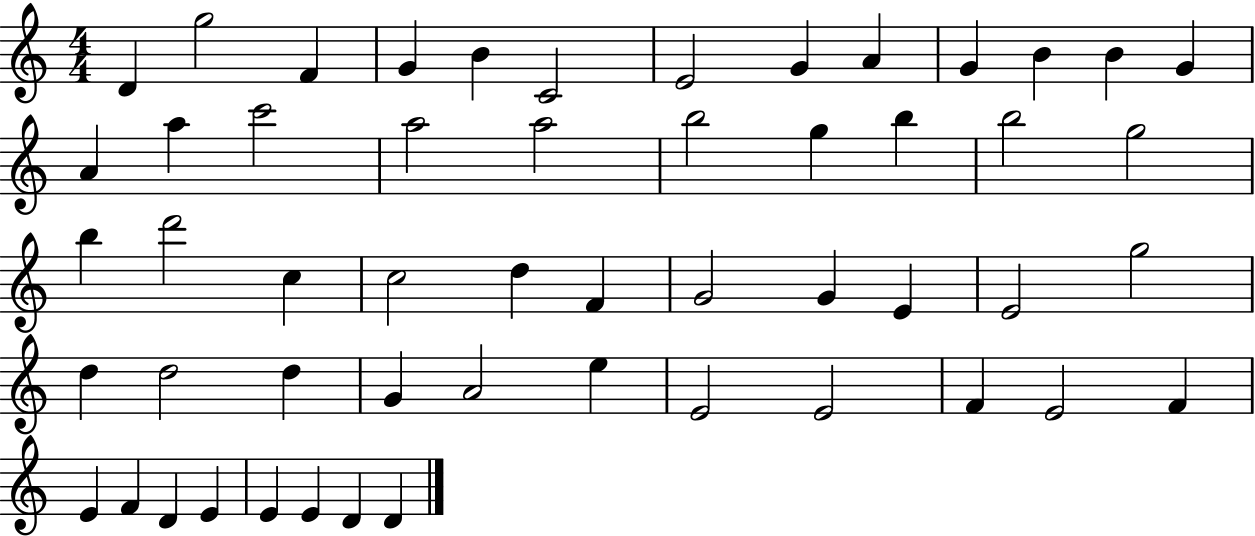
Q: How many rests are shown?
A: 0